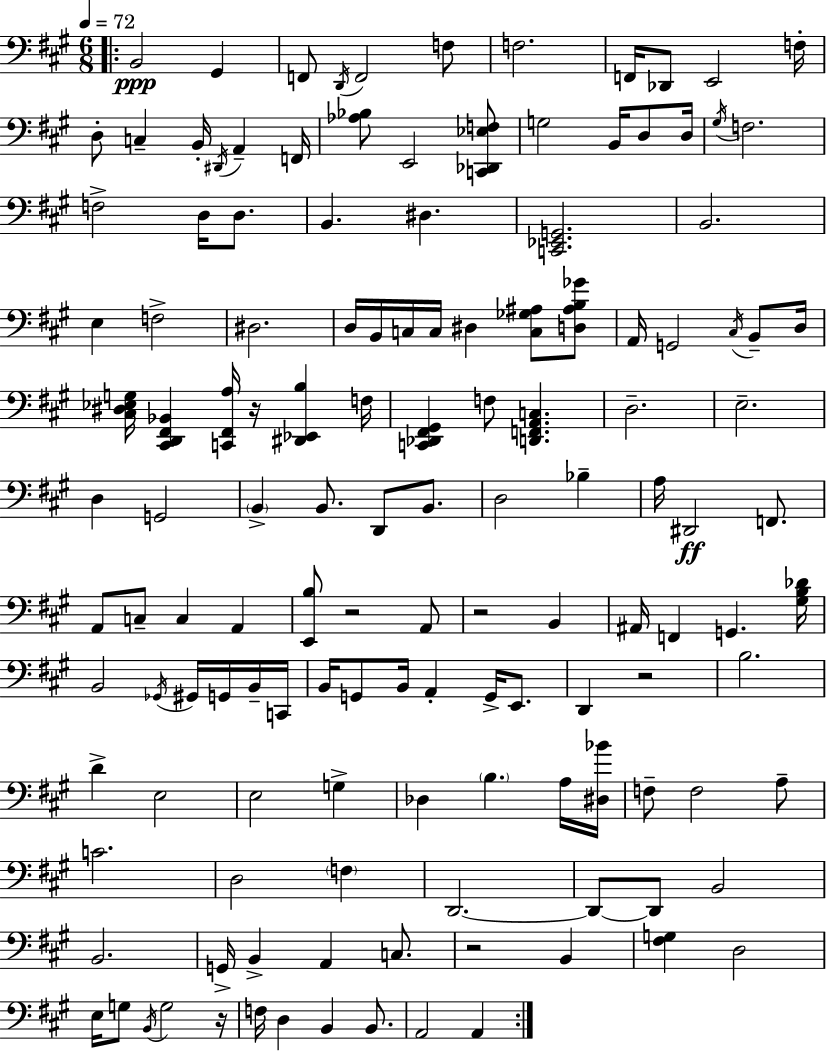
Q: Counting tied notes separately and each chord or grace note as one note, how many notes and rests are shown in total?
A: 136